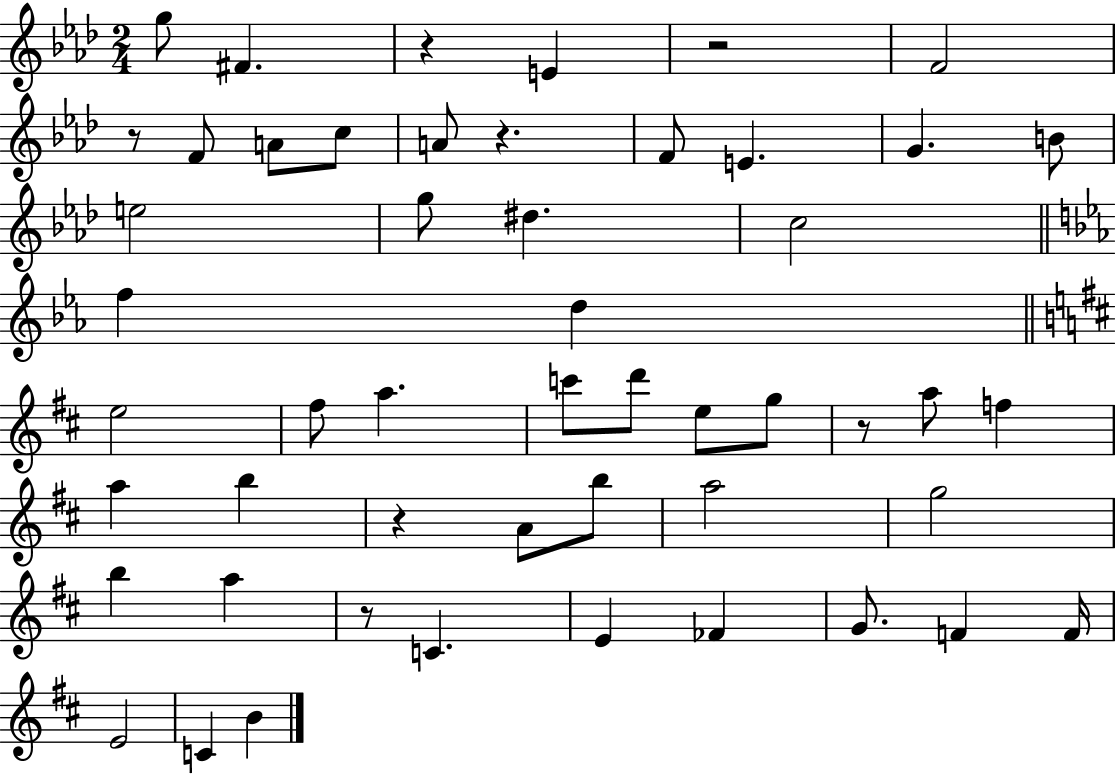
G5/e F#4/q. R/q E4/q R/h F4/h R/e F4/e A4/e C5/e A4/e R/q. F4/e E4/q. G4/q. B4/e E5/h G5/e D#5/q. C5/h F5/q D5/q E5/h F#5/e A5/q. C6/e D6/e E5/e G5/e R/e A5/e F5/q A5/q B5/q R/q A4/e B5/e A5/h G5/h B5/q A5/q R/e C4/q. E4/q Fb4/q G4/e. F4/q F4/s E4/h C4/q B4/q